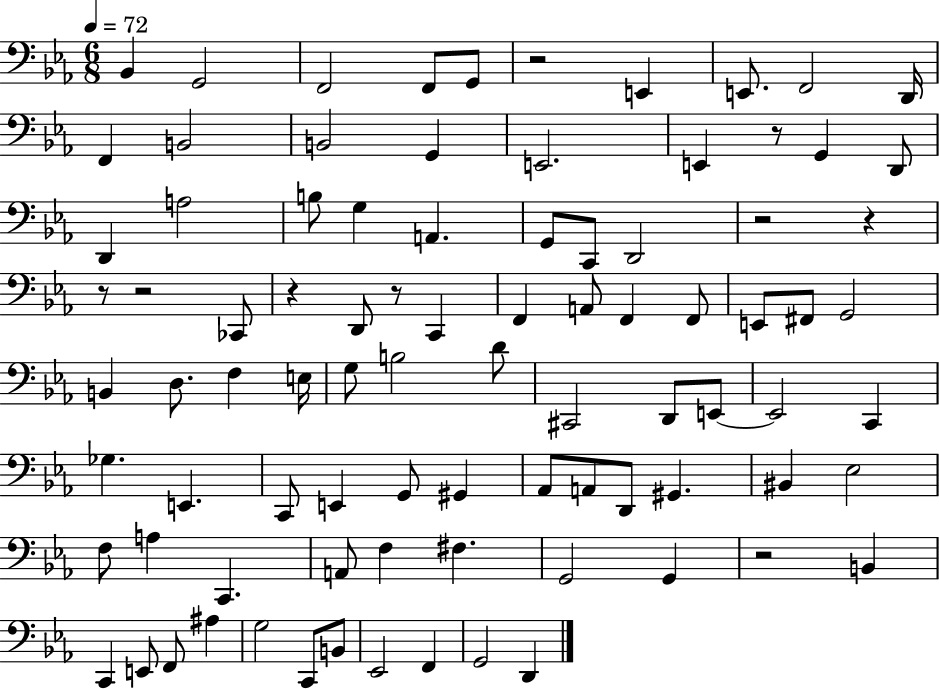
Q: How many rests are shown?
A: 9